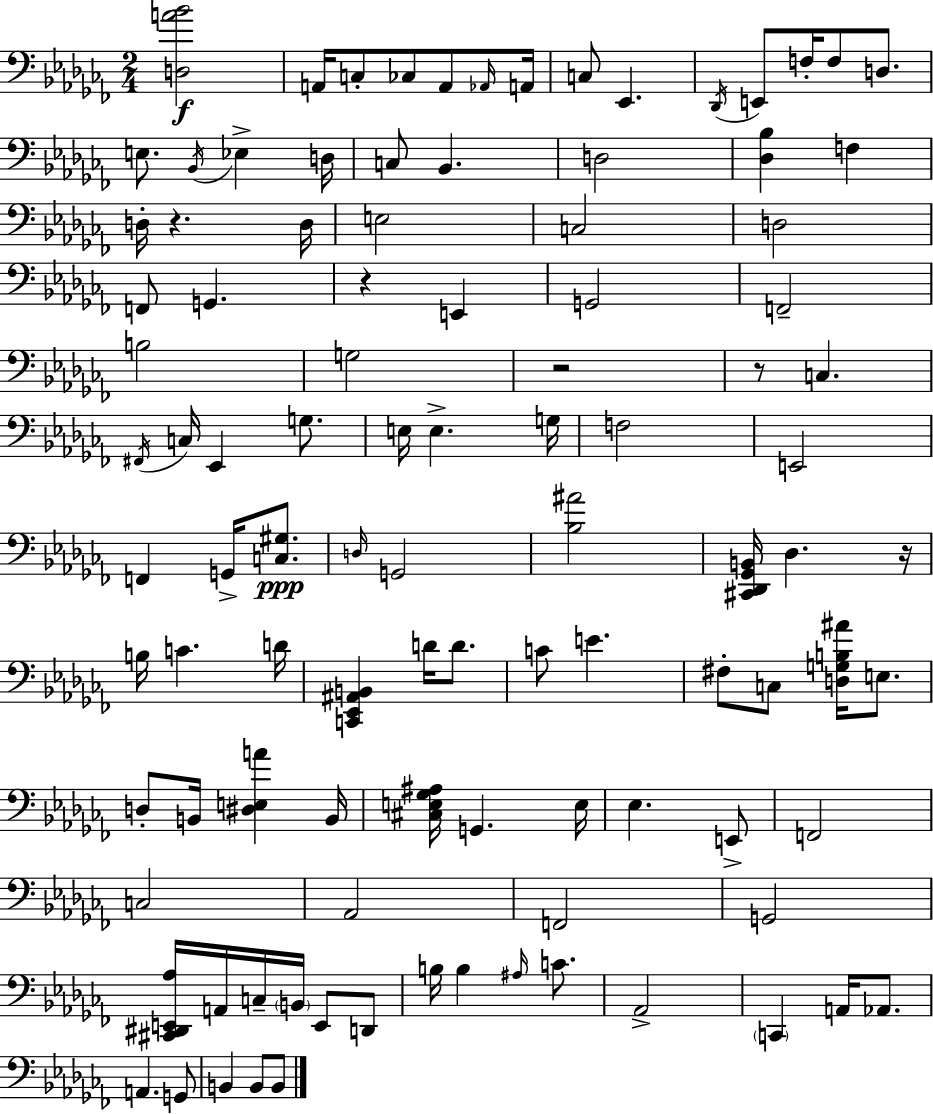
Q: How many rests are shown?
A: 5